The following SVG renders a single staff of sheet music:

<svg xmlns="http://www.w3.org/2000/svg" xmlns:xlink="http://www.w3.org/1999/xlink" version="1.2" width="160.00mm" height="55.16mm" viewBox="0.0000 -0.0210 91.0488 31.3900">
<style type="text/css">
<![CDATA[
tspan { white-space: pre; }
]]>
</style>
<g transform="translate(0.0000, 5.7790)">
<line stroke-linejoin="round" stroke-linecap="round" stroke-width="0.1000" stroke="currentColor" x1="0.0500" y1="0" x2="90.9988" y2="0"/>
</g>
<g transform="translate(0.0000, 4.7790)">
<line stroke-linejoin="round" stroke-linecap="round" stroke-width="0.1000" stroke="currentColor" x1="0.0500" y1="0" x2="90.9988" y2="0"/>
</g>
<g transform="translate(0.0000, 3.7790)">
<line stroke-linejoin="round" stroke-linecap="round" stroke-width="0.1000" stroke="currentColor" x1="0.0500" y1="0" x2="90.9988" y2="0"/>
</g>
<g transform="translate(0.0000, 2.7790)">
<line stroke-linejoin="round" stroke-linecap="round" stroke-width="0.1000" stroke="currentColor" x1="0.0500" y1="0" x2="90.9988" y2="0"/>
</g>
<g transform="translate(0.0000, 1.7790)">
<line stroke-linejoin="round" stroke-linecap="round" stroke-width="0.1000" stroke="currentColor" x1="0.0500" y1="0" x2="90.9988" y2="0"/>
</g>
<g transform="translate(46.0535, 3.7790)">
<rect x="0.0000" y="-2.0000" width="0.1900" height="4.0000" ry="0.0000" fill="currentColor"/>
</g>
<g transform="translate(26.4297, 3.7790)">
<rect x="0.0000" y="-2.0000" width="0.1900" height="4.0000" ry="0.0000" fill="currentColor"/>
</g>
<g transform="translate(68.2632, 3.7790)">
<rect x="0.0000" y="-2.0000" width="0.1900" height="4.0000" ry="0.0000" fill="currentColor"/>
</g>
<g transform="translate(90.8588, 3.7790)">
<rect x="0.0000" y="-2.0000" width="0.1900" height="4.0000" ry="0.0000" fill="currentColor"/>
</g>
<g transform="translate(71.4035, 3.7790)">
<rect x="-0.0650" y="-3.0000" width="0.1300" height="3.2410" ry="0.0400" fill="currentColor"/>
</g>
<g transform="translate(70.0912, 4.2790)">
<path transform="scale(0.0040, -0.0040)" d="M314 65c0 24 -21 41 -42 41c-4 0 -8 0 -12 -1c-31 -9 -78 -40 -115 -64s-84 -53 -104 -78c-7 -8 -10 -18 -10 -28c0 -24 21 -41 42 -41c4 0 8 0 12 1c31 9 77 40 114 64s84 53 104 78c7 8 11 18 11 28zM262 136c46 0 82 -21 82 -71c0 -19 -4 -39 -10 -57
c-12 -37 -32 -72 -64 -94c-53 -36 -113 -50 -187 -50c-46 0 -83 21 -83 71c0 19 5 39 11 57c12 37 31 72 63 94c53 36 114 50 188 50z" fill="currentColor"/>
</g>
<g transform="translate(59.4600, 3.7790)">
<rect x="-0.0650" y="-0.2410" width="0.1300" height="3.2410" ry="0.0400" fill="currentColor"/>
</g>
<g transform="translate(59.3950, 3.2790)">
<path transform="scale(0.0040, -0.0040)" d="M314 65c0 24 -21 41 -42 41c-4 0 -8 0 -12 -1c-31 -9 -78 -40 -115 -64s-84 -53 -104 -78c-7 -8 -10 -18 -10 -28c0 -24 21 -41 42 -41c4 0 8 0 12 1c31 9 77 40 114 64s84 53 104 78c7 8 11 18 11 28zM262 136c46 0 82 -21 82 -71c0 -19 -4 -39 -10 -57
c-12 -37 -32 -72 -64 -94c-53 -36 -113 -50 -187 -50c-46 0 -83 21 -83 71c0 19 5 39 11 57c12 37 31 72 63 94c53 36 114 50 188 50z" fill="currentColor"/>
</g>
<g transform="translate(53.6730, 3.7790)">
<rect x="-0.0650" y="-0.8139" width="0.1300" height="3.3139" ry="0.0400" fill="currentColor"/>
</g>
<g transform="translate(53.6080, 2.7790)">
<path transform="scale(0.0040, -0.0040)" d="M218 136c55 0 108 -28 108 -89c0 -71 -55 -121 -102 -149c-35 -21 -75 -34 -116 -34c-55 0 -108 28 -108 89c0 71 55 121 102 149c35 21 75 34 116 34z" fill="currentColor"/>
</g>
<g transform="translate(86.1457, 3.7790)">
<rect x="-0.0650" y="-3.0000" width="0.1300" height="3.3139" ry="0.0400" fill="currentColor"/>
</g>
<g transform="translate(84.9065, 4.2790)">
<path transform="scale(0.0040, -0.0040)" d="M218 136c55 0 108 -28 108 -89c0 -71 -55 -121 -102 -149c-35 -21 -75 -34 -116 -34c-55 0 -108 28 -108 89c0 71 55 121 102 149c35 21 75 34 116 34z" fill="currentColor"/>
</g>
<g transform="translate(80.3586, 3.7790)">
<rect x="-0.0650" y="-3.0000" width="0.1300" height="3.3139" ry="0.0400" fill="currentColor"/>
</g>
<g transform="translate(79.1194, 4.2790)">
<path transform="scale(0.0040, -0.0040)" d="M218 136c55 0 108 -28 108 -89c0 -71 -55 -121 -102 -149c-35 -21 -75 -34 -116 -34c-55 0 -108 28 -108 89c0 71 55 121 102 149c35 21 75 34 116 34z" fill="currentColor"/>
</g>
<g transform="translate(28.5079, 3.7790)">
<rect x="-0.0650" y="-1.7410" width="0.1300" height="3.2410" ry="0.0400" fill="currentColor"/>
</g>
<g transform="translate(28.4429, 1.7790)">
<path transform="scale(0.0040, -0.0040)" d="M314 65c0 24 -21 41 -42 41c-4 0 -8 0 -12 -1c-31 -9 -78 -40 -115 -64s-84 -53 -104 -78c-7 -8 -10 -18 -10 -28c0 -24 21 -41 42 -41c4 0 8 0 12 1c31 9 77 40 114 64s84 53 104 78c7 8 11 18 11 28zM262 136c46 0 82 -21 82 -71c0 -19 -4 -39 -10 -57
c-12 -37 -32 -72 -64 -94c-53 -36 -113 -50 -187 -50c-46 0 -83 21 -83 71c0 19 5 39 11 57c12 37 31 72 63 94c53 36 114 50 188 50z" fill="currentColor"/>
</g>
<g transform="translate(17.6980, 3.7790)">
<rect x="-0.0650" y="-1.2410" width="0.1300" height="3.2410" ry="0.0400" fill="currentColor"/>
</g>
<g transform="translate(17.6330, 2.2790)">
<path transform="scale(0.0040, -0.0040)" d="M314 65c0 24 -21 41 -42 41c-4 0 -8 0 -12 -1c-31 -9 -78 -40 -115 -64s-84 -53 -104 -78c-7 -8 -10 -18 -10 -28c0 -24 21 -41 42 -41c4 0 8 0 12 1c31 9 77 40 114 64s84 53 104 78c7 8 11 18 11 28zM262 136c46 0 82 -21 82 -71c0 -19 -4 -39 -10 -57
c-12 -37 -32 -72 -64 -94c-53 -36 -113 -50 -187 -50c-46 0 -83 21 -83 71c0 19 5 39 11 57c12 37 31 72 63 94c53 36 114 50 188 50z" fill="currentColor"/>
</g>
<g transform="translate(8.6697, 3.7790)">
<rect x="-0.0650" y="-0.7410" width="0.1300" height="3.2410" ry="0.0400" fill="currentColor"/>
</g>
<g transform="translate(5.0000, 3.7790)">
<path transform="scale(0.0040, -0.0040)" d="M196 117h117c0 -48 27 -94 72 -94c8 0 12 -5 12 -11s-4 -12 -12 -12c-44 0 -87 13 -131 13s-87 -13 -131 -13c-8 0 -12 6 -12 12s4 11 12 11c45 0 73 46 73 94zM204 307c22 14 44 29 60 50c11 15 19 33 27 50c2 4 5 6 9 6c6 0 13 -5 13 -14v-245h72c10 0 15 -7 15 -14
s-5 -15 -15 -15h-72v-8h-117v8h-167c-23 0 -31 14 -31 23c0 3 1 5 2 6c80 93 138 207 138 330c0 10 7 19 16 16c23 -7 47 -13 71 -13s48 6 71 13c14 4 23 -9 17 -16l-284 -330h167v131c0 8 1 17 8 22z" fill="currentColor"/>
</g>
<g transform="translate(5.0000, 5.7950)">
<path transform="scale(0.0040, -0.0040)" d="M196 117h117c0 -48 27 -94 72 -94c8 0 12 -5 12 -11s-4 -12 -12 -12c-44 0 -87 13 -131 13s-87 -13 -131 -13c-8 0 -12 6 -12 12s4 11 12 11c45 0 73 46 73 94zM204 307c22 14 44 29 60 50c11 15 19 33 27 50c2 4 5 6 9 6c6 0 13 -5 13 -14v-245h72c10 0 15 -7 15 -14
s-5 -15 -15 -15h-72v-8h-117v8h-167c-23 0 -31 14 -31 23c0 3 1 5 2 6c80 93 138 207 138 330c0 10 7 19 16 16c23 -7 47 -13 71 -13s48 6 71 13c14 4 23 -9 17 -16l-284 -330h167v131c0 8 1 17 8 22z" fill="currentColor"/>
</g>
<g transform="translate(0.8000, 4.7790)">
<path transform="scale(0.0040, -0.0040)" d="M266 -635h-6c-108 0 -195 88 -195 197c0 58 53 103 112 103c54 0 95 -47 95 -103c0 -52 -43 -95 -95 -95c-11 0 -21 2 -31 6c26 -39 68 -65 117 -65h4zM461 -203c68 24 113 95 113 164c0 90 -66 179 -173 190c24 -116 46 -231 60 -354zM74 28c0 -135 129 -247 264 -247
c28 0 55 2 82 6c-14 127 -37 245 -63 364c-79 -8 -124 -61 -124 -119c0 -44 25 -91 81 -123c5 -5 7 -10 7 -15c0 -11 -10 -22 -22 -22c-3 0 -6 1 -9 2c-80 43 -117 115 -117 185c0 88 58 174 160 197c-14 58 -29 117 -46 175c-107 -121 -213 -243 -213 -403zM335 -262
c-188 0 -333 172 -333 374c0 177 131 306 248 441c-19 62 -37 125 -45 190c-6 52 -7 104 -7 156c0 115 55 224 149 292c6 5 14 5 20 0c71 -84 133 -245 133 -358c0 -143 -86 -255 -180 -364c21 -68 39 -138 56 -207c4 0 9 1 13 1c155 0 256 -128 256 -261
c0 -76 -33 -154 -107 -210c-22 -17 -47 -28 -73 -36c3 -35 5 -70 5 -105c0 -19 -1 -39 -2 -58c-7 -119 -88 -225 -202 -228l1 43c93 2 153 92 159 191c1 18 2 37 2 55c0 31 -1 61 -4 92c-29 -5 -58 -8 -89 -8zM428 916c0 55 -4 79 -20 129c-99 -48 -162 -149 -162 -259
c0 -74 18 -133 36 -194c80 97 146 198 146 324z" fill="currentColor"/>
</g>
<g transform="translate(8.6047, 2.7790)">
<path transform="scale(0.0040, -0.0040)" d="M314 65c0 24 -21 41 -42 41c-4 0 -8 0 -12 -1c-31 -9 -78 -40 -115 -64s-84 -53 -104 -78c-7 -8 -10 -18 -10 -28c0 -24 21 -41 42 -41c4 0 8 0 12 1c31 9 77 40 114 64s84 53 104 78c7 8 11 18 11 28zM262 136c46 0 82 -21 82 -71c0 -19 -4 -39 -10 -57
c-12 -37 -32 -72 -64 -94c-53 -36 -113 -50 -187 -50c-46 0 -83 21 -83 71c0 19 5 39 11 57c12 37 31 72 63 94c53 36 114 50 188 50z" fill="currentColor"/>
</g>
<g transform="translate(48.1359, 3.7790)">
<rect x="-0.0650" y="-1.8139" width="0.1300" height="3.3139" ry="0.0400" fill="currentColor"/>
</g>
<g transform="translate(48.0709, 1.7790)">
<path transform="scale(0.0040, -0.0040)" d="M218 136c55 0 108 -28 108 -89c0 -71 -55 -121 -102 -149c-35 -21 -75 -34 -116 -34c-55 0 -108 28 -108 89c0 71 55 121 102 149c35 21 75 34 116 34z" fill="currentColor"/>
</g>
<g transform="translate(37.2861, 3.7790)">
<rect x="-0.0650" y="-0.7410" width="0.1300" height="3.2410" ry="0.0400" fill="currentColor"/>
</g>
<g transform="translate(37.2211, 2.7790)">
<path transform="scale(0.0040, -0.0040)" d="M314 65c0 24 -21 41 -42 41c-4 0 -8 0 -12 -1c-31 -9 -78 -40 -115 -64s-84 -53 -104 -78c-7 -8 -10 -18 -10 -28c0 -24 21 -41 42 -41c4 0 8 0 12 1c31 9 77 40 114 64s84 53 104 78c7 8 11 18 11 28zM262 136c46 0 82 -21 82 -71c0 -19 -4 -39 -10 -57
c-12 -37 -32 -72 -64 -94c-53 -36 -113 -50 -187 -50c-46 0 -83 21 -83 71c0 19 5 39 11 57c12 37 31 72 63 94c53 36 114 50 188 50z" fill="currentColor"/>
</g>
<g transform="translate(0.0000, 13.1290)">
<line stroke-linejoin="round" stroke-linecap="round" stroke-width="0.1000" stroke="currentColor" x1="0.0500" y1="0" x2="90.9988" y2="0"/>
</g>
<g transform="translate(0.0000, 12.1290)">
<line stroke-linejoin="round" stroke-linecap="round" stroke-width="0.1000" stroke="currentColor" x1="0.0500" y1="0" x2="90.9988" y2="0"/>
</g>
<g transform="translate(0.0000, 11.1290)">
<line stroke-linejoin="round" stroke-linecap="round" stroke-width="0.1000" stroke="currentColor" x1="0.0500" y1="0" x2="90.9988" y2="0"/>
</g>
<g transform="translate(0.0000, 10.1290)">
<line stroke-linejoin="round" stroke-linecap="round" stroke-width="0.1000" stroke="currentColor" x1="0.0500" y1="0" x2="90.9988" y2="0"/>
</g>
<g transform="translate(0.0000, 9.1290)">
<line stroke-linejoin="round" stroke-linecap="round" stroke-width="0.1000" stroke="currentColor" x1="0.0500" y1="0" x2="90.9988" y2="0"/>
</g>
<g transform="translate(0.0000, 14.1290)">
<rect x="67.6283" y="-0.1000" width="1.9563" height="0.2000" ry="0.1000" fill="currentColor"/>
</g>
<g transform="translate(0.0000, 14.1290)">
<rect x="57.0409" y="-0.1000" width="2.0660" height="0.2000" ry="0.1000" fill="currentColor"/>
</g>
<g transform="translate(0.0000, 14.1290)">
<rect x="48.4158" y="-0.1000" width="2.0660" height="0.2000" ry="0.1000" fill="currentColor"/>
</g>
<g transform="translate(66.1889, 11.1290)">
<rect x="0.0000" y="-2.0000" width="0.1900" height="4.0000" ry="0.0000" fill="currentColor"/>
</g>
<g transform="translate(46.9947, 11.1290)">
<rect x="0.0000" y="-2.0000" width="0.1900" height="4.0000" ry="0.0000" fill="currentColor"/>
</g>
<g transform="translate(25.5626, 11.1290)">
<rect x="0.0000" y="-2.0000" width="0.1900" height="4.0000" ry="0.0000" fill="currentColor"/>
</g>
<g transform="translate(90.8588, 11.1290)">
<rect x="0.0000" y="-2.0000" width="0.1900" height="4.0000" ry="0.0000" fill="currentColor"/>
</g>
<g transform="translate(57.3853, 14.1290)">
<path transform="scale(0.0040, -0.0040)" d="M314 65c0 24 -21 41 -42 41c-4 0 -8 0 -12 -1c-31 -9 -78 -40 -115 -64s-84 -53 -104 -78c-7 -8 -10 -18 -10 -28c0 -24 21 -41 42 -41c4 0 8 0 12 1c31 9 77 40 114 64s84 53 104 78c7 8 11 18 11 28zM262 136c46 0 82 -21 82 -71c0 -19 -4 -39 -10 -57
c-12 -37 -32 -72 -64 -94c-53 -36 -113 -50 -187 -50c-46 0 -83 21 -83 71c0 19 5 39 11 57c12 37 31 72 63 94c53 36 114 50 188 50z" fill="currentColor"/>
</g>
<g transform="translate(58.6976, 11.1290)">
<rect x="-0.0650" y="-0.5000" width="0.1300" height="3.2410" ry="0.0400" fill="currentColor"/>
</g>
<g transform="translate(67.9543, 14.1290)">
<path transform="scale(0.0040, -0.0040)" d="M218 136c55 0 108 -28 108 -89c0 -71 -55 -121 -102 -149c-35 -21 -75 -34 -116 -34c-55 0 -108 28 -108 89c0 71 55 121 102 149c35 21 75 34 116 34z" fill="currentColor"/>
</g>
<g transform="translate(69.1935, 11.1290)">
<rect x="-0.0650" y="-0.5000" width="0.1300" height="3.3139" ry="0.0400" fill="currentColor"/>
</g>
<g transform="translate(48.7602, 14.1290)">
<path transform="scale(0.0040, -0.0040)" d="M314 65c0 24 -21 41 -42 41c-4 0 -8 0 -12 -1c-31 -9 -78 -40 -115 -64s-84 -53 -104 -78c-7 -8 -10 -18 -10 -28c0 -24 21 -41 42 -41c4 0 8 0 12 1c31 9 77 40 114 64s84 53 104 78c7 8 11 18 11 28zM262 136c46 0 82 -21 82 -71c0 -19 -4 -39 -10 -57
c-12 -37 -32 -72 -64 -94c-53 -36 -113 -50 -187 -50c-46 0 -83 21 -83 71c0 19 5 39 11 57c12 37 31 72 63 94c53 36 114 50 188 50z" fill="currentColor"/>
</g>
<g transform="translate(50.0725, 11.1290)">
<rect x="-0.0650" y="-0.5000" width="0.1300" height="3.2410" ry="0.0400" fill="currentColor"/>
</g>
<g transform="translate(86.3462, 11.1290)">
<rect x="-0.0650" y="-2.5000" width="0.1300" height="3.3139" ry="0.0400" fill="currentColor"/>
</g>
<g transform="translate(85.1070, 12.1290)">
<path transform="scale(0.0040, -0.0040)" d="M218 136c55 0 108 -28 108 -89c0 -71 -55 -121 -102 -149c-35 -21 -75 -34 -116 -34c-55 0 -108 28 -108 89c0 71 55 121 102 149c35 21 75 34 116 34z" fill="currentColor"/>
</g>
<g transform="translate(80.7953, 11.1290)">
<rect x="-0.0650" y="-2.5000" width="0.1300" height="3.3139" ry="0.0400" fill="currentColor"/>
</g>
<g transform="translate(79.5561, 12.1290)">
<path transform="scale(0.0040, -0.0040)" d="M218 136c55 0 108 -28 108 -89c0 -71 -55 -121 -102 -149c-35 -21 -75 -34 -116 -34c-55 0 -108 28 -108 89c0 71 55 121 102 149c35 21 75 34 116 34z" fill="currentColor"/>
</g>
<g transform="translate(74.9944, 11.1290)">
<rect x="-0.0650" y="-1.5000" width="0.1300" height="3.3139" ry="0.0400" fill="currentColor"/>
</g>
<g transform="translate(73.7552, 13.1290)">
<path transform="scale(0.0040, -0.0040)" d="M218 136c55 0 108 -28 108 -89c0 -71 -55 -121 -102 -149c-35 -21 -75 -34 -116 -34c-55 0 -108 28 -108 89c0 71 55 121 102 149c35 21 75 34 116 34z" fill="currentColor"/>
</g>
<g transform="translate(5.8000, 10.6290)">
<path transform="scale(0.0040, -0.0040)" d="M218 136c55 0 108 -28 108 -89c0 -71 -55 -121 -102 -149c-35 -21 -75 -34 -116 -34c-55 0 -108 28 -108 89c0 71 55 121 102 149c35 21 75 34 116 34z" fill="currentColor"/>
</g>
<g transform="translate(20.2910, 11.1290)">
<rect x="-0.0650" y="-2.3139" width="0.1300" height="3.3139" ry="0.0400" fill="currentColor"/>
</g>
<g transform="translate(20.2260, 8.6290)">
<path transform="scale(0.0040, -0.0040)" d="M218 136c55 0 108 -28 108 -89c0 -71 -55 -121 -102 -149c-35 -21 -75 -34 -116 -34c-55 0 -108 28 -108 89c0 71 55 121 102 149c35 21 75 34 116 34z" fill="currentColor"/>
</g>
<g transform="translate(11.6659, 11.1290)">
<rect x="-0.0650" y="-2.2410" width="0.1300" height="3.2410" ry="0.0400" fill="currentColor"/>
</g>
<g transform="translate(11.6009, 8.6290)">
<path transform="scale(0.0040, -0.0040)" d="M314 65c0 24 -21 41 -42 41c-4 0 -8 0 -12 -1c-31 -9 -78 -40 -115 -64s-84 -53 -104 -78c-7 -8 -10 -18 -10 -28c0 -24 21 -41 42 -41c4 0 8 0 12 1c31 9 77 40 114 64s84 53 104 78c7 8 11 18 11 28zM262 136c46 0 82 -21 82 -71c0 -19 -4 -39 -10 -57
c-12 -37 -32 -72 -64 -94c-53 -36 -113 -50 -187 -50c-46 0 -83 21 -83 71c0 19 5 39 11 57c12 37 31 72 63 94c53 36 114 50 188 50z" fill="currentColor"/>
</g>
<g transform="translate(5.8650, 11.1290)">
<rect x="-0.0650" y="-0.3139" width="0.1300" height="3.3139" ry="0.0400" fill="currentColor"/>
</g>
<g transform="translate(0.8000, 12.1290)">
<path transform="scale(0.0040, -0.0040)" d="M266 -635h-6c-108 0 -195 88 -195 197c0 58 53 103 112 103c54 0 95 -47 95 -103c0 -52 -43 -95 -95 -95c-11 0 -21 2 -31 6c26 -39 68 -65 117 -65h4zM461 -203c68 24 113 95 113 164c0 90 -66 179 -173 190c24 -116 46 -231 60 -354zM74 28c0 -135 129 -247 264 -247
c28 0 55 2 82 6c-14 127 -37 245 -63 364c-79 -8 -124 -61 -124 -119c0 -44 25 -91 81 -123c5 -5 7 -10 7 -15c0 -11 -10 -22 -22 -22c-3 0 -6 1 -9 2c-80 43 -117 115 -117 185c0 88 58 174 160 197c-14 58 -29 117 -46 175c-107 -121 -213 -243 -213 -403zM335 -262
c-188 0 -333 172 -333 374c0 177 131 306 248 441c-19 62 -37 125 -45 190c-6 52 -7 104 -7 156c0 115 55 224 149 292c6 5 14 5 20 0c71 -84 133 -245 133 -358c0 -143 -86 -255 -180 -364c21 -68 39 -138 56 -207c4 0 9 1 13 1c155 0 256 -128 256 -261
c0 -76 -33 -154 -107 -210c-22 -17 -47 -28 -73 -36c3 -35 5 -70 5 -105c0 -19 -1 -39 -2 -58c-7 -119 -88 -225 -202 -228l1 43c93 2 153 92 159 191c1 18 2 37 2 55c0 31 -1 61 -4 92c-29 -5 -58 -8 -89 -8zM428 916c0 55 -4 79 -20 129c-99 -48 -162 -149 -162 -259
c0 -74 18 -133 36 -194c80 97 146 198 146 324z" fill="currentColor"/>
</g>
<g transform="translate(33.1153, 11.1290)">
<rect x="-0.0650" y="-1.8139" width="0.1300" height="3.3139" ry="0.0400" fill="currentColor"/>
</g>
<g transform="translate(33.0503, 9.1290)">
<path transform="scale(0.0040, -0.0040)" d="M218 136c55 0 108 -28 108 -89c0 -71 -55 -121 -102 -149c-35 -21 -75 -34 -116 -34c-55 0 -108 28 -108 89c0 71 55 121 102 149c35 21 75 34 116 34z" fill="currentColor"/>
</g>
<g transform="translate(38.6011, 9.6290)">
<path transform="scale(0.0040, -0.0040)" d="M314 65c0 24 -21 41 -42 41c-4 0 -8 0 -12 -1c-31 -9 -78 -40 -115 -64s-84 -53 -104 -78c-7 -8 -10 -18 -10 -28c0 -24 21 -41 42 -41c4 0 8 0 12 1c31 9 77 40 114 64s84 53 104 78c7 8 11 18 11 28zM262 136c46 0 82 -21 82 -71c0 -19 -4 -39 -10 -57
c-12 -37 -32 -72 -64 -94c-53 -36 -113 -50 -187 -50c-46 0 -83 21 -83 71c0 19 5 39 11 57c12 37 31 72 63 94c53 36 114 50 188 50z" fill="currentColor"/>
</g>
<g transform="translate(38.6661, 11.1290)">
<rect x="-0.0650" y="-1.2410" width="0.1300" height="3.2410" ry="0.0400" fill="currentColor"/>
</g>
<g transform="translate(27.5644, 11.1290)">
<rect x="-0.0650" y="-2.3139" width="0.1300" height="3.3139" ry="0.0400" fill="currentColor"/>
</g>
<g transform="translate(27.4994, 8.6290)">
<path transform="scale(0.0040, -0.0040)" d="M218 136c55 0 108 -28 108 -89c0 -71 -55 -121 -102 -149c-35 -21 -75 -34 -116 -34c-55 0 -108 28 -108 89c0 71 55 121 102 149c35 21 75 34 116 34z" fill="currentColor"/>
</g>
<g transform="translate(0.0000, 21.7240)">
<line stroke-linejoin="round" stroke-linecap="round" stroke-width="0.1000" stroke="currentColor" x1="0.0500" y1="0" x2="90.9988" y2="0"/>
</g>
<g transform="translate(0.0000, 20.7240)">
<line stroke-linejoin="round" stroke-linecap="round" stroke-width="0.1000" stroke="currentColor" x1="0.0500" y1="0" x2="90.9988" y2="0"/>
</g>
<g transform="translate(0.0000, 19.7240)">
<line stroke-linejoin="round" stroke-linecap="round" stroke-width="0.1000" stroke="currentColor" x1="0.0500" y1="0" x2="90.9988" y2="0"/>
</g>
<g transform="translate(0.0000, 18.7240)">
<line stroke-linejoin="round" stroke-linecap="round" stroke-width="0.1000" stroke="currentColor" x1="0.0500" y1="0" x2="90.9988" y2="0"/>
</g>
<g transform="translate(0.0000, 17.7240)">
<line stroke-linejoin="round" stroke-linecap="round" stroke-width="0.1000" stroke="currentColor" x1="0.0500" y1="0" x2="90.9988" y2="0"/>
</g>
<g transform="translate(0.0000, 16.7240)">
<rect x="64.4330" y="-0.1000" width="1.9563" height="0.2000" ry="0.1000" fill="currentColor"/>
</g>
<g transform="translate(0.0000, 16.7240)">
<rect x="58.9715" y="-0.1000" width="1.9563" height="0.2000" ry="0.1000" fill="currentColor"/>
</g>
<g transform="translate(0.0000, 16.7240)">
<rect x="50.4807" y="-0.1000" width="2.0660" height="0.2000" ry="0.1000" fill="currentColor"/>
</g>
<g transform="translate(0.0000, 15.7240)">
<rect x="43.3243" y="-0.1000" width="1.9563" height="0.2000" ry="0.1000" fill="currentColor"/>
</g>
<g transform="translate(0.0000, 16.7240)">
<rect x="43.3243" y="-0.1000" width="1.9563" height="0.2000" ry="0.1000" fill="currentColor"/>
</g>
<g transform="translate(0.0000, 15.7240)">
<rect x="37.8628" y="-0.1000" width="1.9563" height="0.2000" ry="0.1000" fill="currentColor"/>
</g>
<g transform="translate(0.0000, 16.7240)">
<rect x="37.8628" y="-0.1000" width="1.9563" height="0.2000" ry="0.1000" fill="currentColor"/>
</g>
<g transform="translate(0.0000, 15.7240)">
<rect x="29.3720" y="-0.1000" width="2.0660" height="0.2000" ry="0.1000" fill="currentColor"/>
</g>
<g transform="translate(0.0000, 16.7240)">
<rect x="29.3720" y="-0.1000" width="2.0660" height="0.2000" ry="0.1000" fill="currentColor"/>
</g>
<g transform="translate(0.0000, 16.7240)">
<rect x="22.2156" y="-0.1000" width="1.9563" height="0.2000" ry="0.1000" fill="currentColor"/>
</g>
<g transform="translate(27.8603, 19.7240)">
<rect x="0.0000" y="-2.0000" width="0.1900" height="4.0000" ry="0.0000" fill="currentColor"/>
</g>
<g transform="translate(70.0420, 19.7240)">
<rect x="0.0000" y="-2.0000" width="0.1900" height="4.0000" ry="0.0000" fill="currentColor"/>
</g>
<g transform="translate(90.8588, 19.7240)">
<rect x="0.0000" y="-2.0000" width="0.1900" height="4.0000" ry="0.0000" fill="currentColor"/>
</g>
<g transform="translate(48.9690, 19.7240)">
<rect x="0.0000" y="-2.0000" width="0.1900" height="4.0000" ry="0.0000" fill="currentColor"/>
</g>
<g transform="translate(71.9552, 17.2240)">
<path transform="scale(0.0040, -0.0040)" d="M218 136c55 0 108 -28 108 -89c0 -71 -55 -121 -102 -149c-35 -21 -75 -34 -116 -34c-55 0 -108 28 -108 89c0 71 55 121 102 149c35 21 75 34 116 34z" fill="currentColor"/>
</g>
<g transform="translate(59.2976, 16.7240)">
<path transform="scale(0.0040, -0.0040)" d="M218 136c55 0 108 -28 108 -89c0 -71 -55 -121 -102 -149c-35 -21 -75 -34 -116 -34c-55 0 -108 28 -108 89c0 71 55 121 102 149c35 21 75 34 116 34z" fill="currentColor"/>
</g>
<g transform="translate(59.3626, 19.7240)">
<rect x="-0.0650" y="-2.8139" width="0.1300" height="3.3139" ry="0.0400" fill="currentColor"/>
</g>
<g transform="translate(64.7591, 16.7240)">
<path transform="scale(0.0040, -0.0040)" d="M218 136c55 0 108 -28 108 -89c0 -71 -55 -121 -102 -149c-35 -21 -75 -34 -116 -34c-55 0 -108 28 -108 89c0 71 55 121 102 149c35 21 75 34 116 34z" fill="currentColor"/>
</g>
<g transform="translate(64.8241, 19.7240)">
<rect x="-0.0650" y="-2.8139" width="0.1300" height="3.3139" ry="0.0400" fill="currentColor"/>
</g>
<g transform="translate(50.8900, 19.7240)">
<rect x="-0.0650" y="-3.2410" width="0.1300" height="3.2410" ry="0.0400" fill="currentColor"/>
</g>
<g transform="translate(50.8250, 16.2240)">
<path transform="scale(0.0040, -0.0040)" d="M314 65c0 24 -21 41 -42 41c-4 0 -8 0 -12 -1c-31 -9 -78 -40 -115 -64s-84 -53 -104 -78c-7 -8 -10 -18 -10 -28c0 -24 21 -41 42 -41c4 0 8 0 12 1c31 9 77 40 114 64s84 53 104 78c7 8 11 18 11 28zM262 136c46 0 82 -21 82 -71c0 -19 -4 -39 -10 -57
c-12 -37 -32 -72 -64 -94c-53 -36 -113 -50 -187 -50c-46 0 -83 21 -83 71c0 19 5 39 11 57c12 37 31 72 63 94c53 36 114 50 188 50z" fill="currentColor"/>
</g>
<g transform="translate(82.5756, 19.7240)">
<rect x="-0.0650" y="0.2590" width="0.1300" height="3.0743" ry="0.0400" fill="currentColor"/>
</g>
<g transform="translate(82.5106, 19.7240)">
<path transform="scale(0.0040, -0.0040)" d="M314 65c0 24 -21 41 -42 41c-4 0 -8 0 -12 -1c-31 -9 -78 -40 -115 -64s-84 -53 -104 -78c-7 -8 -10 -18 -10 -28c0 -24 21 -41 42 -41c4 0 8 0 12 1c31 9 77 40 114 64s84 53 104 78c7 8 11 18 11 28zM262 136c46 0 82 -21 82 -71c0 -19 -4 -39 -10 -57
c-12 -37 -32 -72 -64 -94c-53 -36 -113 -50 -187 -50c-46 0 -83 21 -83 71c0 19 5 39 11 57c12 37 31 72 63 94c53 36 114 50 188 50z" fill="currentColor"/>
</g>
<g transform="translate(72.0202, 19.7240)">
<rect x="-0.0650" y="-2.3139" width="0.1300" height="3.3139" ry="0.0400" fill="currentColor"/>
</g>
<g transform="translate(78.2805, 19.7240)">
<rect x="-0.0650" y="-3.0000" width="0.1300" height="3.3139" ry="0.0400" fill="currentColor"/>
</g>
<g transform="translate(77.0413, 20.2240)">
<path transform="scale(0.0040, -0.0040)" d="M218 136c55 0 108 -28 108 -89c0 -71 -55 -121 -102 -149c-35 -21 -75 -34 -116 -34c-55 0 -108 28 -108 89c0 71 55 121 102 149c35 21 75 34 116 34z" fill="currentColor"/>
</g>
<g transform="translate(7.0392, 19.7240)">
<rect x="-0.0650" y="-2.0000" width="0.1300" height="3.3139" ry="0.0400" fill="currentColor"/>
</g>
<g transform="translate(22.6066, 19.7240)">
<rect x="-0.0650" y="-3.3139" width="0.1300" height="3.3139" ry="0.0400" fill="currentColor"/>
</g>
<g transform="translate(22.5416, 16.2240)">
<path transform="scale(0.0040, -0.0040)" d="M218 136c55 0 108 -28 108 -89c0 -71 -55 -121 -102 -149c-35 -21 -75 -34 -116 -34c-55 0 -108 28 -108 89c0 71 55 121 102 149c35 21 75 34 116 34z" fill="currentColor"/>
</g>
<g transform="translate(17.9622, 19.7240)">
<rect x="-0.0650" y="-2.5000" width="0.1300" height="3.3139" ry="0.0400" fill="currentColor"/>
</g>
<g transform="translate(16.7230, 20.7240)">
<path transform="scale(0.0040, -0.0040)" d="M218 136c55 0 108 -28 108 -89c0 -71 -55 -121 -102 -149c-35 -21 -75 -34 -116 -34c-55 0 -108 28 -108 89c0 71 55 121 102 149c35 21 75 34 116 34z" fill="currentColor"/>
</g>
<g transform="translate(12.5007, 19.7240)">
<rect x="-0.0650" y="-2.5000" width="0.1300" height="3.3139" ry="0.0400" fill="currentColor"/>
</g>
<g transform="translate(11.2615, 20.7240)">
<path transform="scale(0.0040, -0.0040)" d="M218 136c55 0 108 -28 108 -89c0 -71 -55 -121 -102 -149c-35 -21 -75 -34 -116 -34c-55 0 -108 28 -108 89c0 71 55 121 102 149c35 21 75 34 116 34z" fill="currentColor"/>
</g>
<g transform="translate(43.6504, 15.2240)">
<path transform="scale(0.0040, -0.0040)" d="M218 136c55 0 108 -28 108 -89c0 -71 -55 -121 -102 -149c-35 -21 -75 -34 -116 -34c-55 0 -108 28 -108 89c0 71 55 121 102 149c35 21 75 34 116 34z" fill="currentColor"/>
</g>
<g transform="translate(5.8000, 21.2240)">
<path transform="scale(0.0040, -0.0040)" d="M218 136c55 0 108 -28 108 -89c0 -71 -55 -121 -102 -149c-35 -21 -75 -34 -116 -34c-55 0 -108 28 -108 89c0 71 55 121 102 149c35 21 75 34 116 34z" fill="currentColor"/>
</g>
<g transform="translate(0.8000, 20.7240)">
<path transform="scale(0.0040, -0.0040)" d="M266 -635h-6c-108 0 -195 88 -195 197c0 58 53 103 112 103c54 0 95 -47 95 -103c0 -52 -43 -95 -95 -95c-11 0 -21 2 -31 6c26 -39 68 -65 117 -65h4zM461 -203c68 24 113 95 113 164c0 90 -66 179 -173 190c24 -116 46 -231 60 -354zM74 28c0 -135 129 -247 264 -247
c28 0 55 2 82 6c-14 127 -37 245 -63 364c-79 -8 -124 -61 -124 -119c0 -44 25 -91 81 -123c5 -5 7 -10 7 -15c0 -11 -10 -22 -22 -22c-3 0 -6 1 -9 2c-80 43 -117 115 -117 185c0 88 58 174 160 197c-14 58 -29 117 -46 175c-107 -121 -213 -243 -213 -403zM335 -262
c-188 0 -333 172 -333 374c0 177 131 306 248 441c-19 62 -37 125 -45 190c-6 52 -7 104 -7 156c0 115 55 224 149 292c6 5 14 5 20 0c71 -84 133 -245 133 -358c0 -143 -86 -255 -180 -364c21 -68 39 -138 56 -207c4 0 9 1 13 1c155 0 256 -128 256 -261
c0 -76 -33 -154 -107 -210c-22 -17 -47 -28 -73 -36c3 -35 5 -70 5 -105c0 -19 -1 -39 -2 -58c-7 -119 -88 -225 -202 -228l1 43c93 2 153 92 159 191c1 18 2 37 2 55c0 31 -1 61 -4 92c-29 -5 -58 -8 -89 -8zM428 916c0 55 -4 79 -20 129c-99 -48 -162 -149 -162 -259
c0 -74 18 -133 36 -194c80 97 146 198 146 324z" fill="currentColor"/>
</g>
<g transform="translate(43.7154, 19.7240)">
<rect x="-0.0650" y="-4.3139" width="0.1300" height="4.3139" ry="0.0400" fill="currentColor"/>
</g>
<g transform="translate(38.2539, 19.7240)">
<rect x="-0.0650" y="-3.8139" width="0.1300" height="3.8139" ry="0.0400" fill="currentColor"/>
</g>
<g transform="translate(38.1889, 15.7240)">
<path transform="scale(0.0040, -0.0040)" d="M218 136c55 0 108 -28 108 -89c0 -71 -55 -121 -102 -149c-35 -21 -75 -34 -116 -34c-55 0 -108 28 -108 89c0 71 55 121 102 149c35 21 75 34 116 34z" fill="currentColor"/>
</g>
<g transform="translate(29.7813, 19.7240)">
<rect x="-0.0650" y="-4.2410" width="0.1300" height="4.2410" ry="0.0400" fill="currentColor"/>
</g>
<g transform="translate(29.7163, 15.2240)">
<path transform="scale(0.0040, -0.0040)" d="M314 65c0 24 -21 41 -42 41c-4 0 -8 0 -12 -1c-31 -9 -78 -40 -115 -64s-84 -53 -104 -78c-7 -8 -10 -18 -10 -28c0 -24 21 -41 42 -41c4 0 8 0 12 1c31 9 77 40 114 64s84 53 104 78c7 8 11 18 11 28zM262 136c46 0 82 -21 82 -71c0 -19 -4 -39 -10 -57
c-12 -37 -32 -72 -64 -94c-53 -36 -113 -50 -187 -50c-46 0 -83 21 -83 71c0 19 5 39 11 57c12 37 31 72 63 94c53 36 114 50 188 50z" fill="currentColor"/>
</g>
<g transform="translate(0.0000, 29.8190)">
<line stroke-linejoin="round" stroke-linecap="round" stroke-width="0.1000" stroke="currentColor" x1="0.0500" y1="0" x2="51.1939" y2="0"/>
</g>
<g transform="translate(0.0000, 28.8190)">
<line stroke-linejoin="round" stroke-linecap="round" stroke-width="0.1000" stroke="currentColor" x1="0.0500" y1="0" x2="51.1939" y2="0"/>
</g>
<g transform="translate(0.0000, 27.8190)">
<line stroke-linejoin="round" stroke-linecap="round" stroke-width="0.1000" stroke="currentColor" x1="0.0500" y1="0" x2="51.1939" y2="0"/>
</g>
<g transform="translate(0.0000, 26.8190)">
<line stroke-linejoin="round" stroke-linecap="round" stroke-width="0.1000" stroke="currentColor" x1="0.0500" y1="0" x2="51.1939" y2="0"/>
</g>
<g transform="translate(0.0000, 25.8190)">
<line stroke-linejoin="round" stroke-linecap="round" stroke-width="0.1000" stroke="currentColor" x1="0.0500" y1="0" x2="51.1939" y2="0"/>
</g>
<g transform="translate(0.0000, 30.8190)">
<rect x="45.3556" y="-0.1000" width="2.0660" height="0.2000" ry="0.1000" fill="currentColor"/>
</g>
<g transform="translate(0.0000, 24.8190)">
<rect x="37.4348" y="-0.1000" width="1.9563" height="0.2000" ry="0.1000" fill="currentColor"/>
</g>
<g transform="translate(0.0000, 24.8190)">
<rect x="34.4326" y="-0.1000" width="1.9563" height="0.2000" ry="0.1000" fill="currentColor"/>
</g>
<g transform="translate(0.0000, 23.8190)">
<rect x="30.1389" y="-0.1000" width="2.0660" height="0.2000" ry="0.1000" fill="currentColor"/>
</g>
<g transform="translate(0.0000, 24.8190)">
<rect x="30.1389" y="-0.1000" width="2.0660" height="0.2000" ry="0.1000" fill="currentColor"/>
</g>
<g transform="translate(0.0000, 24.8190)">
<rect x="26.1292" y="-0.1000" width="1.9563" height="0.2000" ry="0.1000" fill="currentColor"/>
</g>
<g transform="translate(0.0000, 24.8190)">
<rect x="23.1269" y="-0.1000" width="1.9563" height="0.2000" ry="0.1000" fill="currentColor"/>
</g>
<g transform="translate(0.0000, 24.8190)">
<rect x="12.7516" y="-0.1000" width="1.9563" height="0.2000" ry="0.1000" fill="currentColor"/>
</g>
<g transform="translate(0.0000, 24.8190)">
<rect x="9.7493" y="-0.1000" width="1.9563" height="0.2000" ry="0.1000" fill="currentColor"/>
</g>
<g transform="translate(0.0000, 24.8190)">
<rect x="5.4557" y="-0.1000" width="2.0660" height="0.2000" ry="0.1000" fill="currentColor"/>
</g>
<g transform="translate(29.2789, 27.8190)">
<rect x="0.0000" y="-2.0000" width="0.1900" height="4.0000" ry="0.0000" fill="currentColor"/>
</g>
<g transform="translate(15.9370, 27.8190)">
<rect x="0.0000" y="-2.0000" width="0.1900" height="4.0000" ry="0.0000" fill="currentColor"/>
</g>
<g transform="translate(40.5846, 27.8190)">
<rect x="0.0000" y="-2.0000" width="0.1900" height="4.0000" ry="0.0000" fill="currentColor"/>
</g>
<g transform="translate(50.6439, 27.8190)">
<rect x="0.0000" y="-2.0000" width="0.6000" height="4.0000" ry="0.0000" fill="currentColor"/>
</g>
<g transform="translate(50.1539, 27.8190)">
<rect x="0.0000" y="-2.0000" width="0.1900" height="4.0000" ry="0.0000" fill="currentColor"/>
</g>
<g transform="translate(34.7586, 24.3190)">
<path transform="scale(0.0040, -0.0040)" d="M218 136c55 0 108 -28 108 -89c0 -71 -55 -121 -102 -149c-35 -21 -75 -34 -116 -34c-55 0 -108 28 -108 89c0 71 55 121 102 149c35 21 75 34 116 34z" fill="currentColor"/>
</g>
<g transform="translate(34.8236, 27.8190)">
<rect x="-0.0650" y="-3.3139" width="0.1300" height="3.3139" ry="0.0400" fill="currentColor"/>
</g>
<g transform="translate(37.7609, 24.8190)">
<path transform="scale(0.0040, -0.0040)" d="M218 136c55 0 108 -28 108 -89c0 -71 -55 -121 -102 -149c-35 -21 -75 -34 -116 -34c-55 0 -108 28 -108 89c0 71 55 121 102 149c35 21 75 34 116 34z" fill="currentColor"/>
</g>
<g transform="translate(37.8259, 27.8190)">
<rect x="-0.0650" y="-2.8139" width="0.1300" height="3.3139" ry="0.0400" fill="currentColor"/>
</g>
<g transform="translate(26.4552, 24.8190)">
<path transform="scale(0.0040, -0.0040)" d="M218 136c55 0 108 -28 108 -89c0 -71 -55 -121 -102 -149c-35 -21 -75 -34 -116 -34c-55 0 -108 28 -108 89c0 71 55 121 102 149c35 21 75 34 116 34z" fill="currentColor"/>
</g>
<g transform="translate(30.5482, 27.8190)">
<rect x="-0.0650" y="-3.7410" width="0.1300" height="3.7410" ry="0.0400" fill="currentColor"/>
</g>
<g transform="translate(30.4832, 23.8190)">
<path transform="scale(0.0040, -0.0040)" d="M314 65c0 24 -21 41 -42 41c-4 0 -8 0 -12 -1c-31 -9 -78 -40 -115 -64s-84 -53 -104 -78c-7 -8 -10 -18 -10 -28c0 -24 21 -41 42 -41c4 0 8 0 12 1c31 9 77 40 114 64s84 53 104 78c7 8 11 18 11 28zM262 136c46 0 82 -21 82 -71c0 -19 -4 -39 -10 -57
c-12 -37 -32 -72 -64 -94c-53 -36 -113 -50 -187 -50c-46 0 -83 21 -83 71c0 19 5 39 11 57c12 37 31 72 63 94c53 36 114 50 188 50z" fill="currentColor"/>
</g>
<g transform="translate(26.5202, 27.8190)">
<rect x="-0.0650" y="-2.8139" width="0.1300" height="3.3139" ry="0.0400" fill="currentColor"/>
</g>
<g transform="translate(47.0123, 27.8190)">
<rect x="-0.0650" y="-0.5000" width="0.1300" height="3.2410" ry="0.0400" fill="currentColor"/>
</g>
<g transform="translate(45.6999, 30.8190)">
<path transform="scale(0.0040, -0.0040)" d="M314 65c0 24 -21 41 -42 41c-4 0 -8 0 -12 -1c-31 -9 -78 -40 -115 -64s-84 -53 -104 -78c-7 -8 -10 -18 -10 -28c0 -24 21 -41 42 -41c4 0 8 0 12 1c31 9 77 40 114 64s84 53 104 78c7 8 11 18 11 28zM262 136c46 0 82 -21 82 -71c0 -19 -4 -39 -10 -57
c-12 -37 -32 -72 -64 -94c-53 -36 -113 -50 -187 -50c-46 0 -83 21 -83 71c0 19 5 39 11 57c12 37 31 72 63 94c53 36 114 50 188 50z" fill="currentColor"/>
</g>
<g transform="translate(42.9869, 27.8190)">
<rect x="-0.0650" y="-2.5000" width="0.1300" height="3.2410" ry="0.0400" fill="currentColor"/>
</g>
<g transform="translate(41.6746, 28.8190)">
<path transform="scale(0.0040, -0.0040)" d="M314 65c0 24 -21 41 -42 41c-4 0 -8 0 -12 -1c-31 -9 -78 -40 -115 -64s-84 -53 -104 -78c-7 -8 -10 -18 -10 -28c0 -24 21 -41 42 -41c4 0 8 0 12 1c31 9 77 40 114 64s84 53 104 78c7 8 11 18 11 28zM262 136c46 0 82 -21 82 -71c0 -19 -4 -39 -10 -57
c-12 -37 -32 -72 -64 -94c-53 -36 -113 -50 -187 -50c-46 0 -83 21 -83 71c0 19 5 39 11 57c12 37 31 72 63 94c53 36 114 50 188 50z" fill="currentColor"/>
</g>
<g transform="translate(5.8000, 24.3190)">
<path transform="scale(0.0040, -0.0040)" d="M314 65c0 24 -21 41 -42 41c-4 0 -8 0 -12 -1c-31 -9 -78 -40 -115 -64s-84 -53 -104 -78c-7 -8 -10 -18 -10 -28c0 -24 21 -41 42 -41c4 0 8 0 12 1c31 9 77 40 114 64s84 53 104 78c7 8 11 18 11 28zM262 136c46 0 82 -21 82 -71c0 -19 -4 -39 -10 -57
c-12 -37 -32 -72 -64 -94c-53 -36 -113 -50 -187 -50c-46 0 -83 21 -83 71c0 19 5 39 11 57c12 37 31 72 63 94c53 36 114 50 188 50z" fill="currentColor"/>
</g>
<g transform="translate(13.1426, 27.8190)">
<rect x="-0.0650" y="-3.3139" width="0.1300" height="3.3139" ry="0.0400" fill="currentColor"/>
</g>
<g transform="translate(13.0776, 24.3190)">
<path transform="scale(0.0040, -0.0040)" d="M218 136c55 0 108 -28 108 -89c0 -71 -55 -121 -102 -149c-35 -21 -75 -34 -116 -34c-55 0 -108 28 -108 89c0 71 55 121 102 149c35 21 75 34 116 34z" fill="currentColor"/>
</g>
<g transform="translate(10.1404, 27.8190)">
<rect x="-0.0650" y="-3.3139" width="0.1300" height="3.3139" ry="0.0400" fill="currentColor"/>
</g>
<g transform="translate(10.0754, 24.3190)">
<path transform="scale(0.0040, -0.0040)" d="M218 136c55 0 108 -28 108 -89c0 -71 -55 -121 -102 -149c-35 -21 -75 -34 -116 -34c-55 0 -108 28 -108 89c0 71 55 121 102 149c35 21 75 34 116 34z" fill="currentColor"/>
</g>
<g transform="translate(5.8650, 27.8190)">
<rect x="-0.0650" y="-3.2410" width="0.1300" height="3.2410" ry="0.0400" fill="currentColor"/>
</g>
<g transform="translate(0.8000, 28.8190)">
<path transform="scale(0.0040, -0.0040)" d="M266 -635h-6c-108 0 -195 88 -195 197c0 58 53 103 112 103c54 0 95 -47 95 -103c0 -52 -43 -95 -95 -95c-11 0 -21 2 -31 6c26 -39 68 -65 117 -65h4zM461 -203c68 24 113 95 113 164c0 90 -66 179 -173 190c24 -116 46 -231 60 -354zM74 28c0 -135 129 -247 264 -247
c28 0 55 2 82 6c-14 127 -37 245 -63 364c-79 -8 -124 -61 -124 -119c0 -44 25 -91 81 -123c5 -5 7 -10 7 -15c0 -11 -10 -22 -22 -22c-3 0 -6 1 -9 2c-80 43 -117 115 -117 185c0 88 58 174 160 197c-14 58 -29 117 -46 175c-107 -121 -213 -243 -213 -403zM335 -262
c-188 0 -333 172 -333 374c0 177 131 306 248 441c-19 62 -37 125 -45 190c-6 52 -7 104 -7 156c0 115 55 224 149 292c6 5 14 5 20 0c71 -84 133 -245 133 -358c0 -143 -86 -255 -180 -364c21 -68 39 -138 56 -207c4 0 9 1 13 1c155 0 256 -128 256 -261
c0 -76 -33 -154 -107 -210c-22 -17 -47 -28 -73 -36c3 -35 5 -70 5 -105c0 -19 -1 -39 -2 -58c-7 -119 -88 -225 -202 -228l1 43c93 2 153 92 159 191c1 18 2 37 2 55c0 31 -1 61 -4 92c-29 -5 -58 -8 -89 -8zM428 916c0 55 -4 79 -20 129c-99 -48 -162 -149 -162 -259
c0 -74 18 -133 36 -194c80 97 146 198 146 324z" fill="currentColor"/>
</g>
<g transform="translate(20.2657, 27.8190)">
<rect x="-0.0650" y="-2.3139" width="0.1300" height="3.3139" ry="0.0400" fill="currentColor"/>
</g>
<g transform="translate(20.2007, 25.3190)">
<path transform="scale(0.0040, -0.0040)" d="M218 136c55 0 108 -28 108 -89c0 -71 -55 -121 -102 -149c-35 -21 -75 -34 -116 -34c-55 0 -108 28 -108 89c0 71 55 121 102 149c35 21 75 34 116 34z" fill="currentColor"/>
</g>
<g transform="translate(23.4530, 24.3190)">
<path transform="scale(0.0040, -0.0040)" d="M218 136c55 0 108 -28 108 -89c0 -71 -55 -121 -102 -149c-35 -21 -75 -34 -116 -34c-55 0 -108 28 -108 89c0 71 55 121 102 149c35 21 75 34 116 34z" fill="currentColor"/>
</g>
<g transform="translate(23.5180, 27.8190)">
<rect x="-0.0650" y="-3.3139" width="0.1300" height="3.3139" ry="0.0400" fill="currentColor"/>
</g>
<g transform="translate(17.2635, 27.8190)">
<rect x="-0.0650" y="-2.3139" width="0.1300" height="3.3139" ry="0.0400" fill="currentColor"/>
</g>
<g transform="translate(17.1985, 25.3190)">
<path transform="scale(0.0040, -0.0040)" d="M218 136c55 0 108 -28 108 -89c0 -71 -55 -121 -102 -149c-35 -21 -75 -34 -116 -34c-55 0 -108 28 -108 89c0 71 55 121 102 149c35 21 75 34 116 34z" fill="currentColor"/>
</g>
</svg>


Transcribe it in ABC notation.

X:1
T:
M:4/4
L:1/8
K:C
d4 e4 | f4 d4 | f2 d2 c4 | A4 A2 A2 |
c2 g4 g2 | g2 f2 e4 | C4 C4 | C2 E2 G2 G2 |
F2 G2 G2 b2 | d'4 c'2 d'2 | b4 a2 a2 | g2 A2 B4 |
b4 b2 b2 | g2 g2 b2 a2 | c'4 b2 a2 | G4 C4 |]